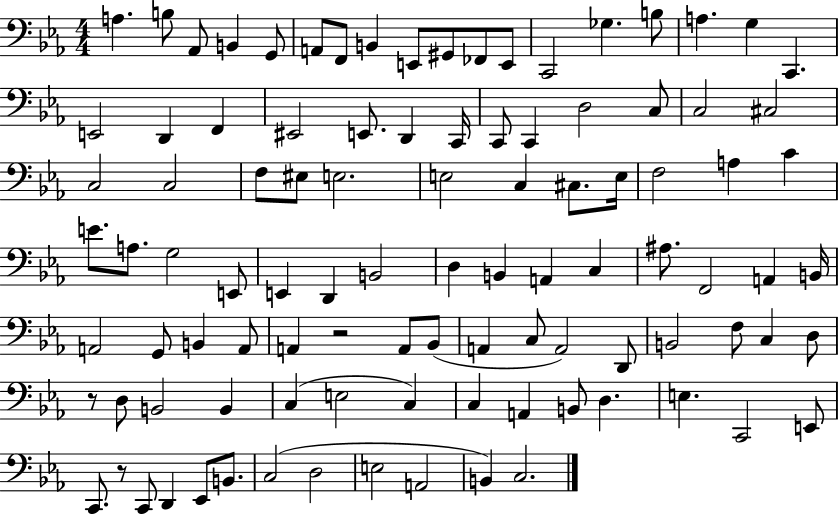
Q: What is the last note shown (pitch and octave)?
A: C3